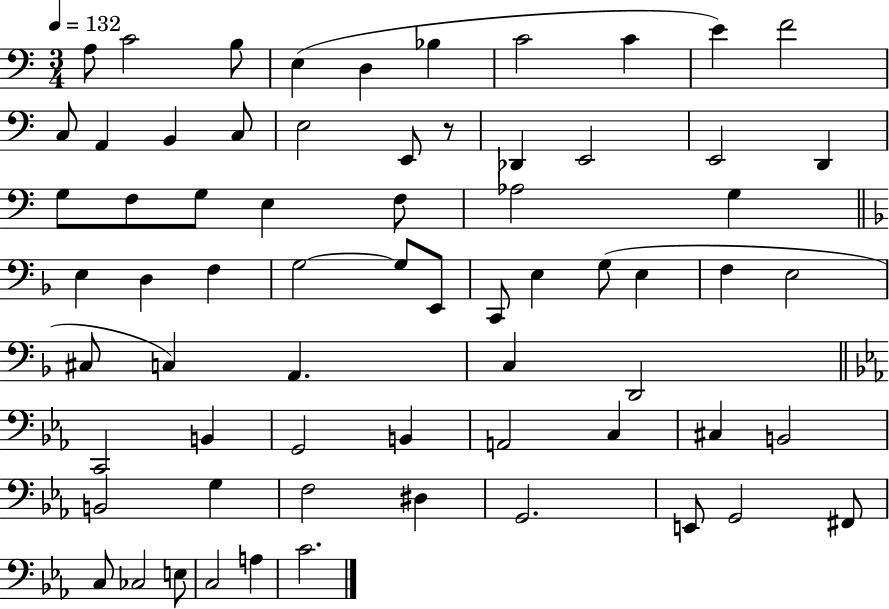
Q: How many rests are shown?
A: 1